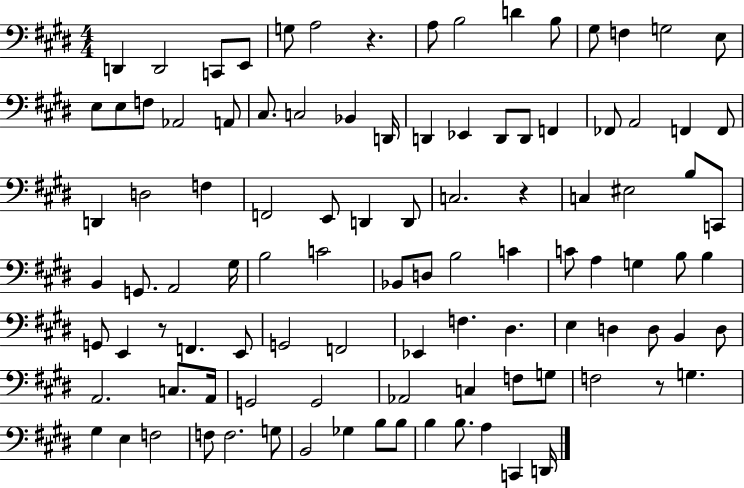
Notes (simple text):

D2/q D2/h C2/e E2/e G3/e A3/h R/q. A3/e B3/h D4/q B3/e G#3/e F3/q G3/h E3/e E3/e E3/e F3/e Ab2/h A2/e C#3/e. C3/h Bb2/q D2/s D2/q Eb2/q D2/e D2/e F2/q Fb2/e A2/h F2/q F2/e D2/q D3/h F3/q F2/h E2/e D2/q D2/e C3/h. R/q C3/q E#3/h B3/e C2/e B2/q G2/e. A2/h G#3/s B3/h C4/h Bb2/e D3/e B3/h C4/q C4/e A3/q G3/q B3/e B3/q G2/e E2/q R/e F2/q. E2/e G2/h F2/h Eb2/q F3/q. D#3/q. E3/q D3/q D3/e B2/q D3/e A2/h. C3/e. A2/s G2/h G2/h Ab2/h C3/q F3/e G3/e F3/h R/e G3/q. G#3/q E3/q F3/h F3/e F3/h. G3/e B2/h Gb3/q B3/e B3/e B3/q B3/e. A3/q C2/q D2/s